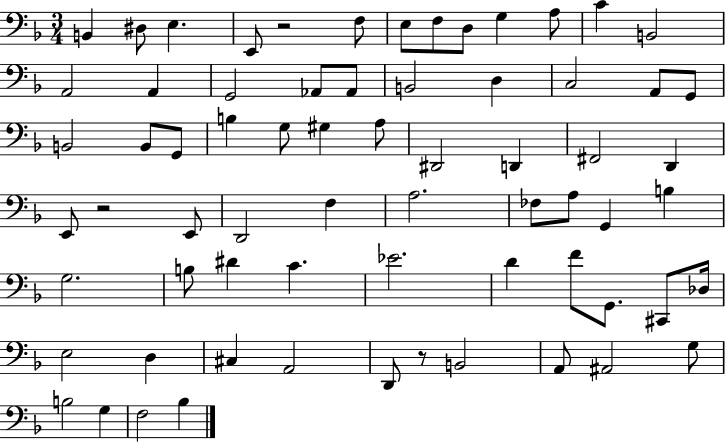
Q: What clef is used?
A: bass